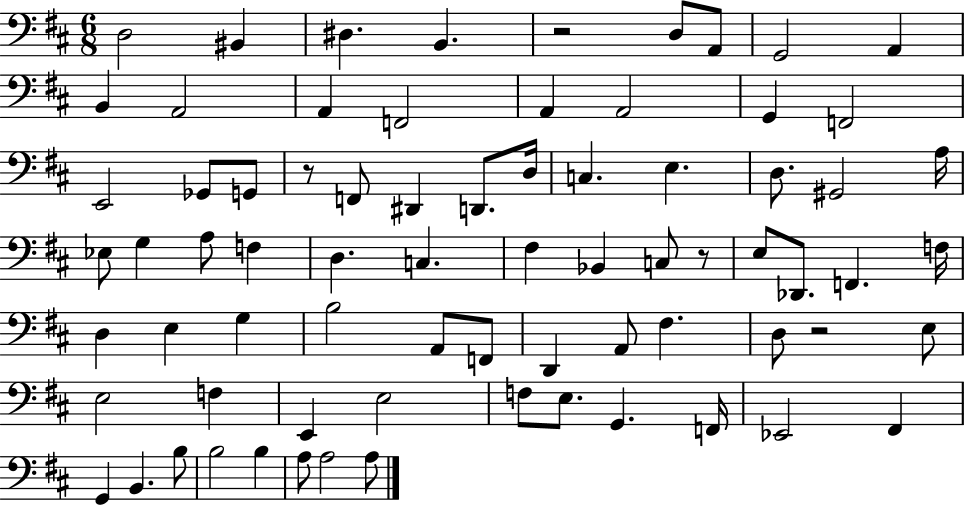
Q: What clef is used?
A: bass